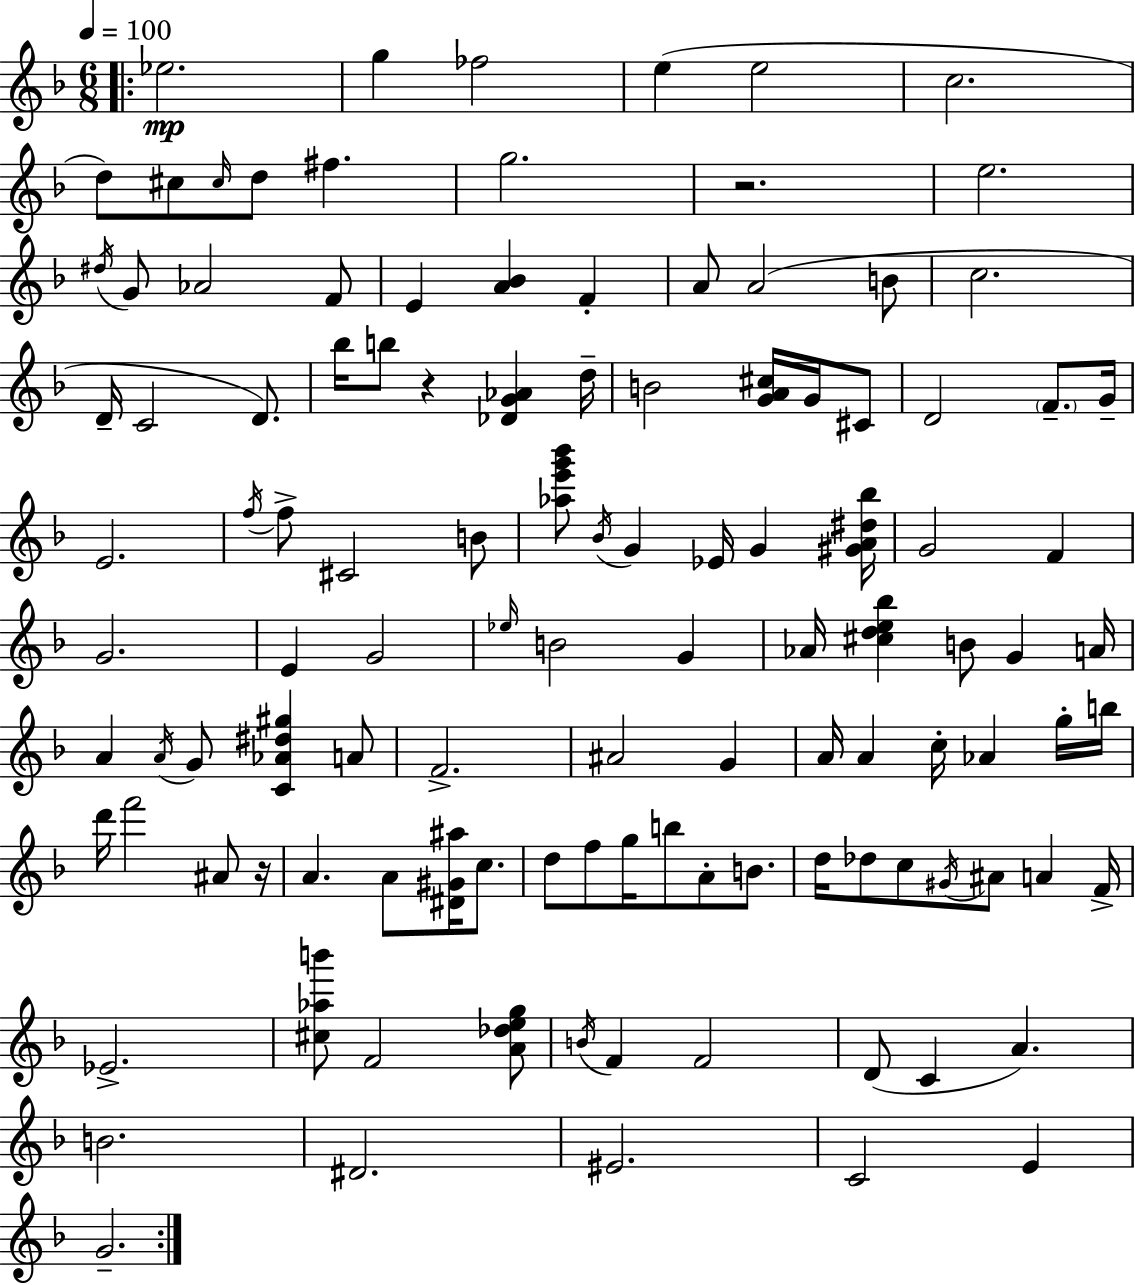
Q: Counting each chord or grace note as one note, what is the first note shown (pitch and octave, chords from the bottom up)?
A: Eb5